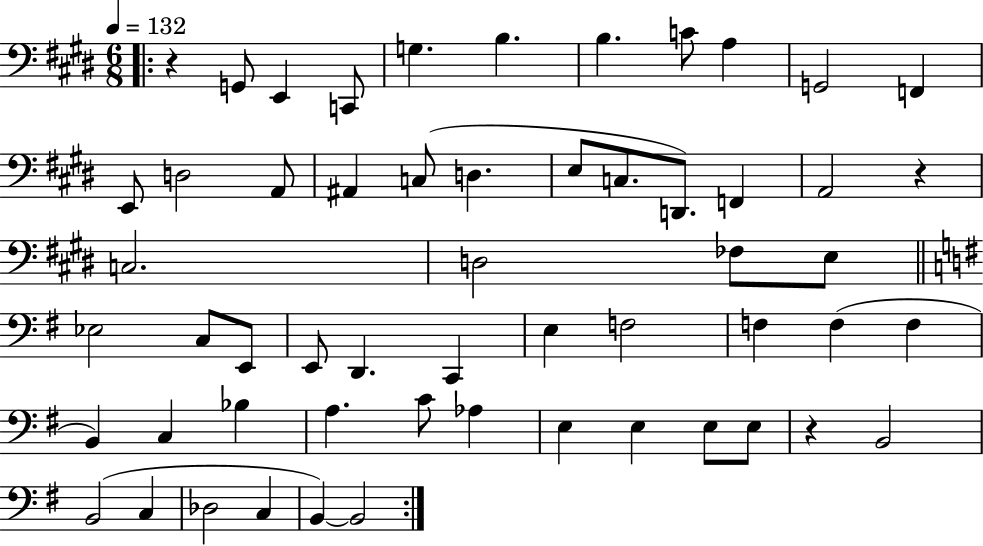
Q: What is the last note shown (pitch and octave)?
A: B2